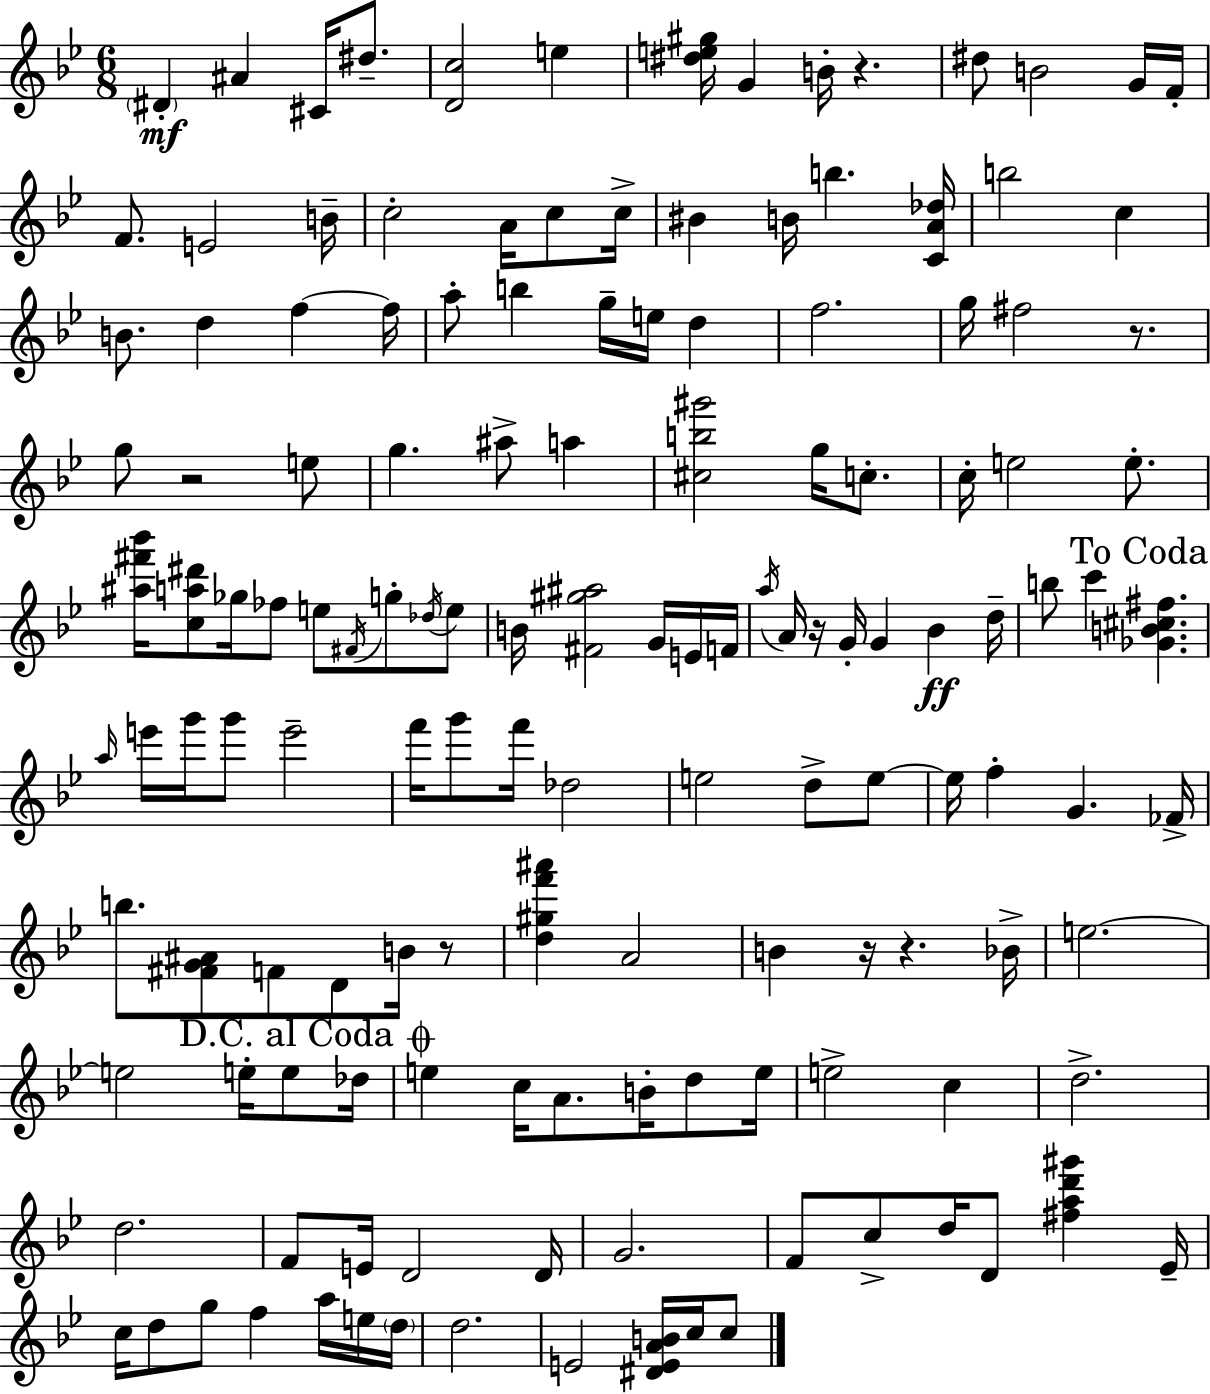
{
  \clef treble
  \numericTimeSignature
  \time 6/8
  \key bes \major
  \parenthesize dis'4-.\mf ais'4 cis'16 dis''8.-- | <d' c''>2 e''4 | <dis'' e'' gis''>16 g'4 b'16-. r4. | dis''8 b'2 g'16 f'16-. | \break f'8. e'2 b'16-- | c''2-. a'16 c''8 c''16-> | bis'4 b'16 b''4. <c' a' des''>16 | b''2 c''4 | \break b'8. d''4 f''4~ f''16 | a''8-. b''4 g''16-- e''16 d''4 | f''2. | g''16 fis''2 r8. | \break g''8 r2 e''8 | g''4. ais''8-> a''4 | <cis'' b'' gis'''>2 g''16 c''8.-. | c''16-. e''2 e''8.-. | \break <ais'' fis''' bes'''>16 <c'' a'' dis'''>8 ges''16 fes''8 e''8 \acciaccatura { fis'16 } g''8-. \acciaccatura { des''16 } e''8 | b'16 <fis' gis'' ais''>2 g'16 e'16 f'16 | \acciaccatura { a''16 } a'16 r16 g'16-. g'4 bes'4\ff d''16-- | b''8 c'''4 <ges' b' cis'' fis''>4. | \break \once \override Score.RehearsalMark.break-visibility = #begin-of-line-invisible \once \override Score.RehearsalMark.self-alignment-X = #RIGHT \mark "To Coda" \grace { a''16 } e'''16 g'''16 g'''8 e'''2-- | f'''16 g'''8 f'''16 des''2 | e''2 d''8-> e''8~ | e''16 f''4-. g'4. fes'16-> | \break b''8. <fis' g' ais'>8 f'8 d'8 b'16 r8 | <d'' gis'' f''' ais'''>4 a'2 | b'4 r16 r4. bes'16-> | e''2.~ | \break e''2 e''16-. e''8 des''16 | \once \override Score.RehearsalMark.break-visibility = #begin-of-line-invisible \once \override Score.RehearsalMark.self-alignment-X = #RIGHT \mark "D.C. al Coda" <>^\markup { \musicglyph "scripts.coda" } e''4 c''16 a'8. b'16-. d''8 e''16 | e''2-> c''4 | d''2.-> | \break d''2. | f'8 e'16 d'2 d'16 | g'2. | f'8 c''8-> d''16 d'8 <fis'' a'' d''' gis'''>4 ees'16-- | \break c''16 d''8 g''8 f''4 a''16 e''16 \parenthesize d''16 | d''2. | e'2 <dis' e' a' b'>16 c''16 c''8 | \bar "|."
}